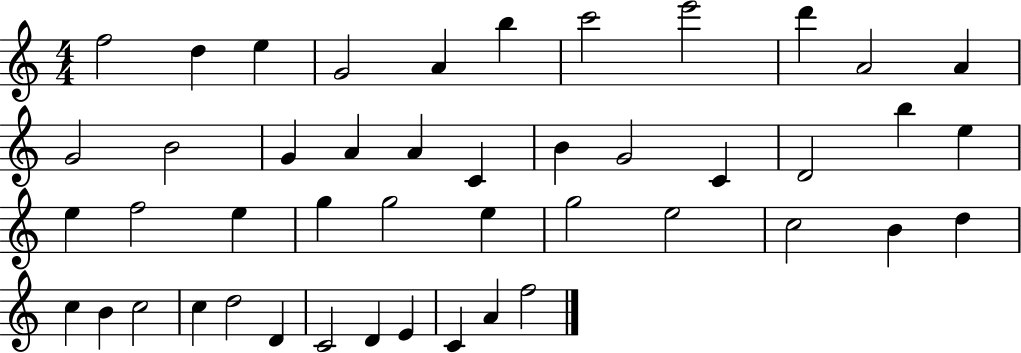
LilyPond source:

{
  \clef treble
  \numericTimeSignature
  \time 4/4
  \key c \major
  f''2 d''4 e''4 | g'2 a'4 b''4 | c'''2 e'''2 | d'''4 a'2 a'4 | \break g'2 b'2 | g'4 a'4 a'4 c'4 | b'4 g'2 c'4 | d'2 b''4 e''4 | \break e''4 f''2 e''4 | g''4 g''2 e''4 | g''2 e''2 | c''2 b'4 d''4 | \break c''4 b'4 c''2 | c''4 d''2 d'4 | c'2 d'4 e'4 | c'4 a'4 f''2 | \break \bar "|."
}